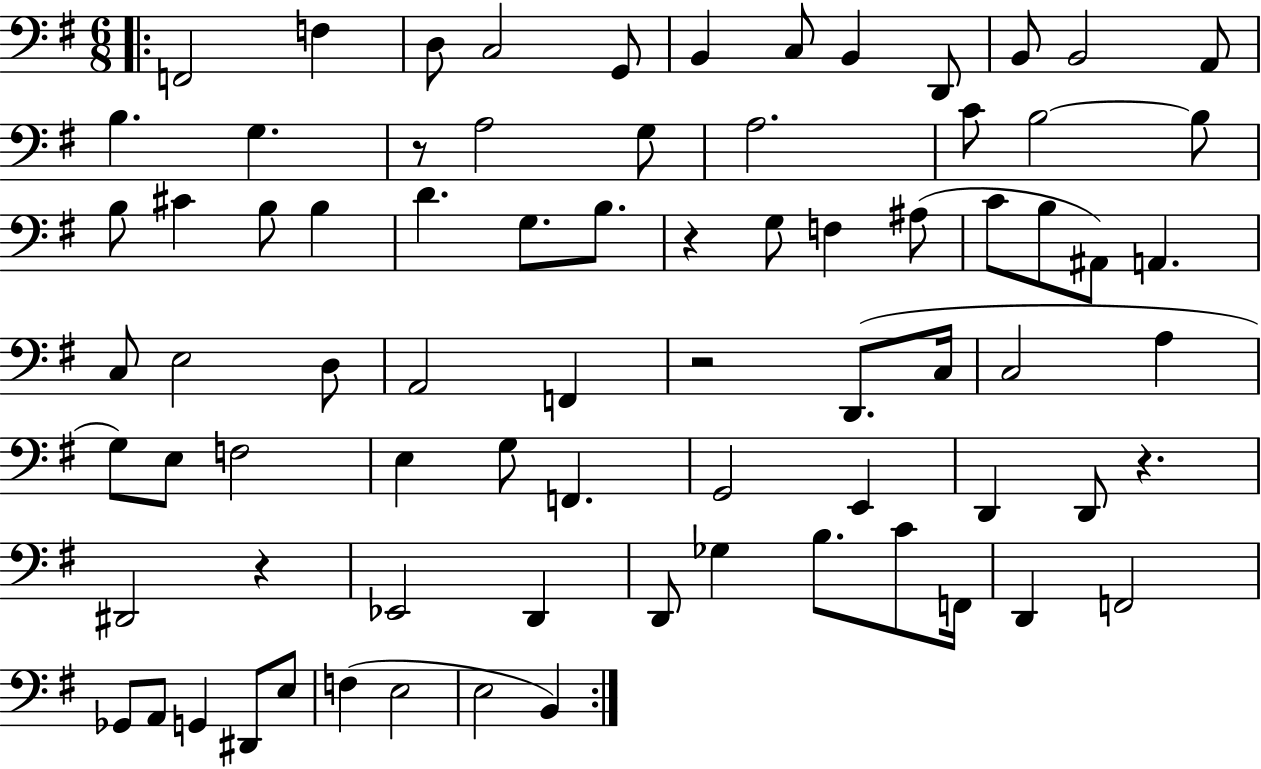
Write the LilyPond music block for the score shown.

{
  \clef bass
  \numericTimeSignature
  \time 6/8
  \key g \major
  \repeat volta 2 { \bar ".|:" f,2 f4 | d8 c2 g,8 | b,4 c8 b,4 d,8 | b,8 b,2 a,8 | \break b4. g4. | r8 a2 g8 | a2. | c'8 b2~ b8 | \break b8 cis'4 b8 b4 | d'4. g8. b8. | r4 g8 f4 ais8( | c'8 b8 ais,8) a,4. | \break c8 e2 d8 | a,2 f,4 | r2 d,8.( c16 | c2 a4 | \break g8) e8 f2 | e4 g8 f,4. | g,2 e,4 | d,4 d,8 r4. | \break dis,2 r4 | ees,2 d,4 | d,8 ges4 b8. c'8 f,16 | d,4 f,2 | \break ges,8 a,8 g,4 dis,8 e8 | f4( e2 | e2 b,4) | }
}